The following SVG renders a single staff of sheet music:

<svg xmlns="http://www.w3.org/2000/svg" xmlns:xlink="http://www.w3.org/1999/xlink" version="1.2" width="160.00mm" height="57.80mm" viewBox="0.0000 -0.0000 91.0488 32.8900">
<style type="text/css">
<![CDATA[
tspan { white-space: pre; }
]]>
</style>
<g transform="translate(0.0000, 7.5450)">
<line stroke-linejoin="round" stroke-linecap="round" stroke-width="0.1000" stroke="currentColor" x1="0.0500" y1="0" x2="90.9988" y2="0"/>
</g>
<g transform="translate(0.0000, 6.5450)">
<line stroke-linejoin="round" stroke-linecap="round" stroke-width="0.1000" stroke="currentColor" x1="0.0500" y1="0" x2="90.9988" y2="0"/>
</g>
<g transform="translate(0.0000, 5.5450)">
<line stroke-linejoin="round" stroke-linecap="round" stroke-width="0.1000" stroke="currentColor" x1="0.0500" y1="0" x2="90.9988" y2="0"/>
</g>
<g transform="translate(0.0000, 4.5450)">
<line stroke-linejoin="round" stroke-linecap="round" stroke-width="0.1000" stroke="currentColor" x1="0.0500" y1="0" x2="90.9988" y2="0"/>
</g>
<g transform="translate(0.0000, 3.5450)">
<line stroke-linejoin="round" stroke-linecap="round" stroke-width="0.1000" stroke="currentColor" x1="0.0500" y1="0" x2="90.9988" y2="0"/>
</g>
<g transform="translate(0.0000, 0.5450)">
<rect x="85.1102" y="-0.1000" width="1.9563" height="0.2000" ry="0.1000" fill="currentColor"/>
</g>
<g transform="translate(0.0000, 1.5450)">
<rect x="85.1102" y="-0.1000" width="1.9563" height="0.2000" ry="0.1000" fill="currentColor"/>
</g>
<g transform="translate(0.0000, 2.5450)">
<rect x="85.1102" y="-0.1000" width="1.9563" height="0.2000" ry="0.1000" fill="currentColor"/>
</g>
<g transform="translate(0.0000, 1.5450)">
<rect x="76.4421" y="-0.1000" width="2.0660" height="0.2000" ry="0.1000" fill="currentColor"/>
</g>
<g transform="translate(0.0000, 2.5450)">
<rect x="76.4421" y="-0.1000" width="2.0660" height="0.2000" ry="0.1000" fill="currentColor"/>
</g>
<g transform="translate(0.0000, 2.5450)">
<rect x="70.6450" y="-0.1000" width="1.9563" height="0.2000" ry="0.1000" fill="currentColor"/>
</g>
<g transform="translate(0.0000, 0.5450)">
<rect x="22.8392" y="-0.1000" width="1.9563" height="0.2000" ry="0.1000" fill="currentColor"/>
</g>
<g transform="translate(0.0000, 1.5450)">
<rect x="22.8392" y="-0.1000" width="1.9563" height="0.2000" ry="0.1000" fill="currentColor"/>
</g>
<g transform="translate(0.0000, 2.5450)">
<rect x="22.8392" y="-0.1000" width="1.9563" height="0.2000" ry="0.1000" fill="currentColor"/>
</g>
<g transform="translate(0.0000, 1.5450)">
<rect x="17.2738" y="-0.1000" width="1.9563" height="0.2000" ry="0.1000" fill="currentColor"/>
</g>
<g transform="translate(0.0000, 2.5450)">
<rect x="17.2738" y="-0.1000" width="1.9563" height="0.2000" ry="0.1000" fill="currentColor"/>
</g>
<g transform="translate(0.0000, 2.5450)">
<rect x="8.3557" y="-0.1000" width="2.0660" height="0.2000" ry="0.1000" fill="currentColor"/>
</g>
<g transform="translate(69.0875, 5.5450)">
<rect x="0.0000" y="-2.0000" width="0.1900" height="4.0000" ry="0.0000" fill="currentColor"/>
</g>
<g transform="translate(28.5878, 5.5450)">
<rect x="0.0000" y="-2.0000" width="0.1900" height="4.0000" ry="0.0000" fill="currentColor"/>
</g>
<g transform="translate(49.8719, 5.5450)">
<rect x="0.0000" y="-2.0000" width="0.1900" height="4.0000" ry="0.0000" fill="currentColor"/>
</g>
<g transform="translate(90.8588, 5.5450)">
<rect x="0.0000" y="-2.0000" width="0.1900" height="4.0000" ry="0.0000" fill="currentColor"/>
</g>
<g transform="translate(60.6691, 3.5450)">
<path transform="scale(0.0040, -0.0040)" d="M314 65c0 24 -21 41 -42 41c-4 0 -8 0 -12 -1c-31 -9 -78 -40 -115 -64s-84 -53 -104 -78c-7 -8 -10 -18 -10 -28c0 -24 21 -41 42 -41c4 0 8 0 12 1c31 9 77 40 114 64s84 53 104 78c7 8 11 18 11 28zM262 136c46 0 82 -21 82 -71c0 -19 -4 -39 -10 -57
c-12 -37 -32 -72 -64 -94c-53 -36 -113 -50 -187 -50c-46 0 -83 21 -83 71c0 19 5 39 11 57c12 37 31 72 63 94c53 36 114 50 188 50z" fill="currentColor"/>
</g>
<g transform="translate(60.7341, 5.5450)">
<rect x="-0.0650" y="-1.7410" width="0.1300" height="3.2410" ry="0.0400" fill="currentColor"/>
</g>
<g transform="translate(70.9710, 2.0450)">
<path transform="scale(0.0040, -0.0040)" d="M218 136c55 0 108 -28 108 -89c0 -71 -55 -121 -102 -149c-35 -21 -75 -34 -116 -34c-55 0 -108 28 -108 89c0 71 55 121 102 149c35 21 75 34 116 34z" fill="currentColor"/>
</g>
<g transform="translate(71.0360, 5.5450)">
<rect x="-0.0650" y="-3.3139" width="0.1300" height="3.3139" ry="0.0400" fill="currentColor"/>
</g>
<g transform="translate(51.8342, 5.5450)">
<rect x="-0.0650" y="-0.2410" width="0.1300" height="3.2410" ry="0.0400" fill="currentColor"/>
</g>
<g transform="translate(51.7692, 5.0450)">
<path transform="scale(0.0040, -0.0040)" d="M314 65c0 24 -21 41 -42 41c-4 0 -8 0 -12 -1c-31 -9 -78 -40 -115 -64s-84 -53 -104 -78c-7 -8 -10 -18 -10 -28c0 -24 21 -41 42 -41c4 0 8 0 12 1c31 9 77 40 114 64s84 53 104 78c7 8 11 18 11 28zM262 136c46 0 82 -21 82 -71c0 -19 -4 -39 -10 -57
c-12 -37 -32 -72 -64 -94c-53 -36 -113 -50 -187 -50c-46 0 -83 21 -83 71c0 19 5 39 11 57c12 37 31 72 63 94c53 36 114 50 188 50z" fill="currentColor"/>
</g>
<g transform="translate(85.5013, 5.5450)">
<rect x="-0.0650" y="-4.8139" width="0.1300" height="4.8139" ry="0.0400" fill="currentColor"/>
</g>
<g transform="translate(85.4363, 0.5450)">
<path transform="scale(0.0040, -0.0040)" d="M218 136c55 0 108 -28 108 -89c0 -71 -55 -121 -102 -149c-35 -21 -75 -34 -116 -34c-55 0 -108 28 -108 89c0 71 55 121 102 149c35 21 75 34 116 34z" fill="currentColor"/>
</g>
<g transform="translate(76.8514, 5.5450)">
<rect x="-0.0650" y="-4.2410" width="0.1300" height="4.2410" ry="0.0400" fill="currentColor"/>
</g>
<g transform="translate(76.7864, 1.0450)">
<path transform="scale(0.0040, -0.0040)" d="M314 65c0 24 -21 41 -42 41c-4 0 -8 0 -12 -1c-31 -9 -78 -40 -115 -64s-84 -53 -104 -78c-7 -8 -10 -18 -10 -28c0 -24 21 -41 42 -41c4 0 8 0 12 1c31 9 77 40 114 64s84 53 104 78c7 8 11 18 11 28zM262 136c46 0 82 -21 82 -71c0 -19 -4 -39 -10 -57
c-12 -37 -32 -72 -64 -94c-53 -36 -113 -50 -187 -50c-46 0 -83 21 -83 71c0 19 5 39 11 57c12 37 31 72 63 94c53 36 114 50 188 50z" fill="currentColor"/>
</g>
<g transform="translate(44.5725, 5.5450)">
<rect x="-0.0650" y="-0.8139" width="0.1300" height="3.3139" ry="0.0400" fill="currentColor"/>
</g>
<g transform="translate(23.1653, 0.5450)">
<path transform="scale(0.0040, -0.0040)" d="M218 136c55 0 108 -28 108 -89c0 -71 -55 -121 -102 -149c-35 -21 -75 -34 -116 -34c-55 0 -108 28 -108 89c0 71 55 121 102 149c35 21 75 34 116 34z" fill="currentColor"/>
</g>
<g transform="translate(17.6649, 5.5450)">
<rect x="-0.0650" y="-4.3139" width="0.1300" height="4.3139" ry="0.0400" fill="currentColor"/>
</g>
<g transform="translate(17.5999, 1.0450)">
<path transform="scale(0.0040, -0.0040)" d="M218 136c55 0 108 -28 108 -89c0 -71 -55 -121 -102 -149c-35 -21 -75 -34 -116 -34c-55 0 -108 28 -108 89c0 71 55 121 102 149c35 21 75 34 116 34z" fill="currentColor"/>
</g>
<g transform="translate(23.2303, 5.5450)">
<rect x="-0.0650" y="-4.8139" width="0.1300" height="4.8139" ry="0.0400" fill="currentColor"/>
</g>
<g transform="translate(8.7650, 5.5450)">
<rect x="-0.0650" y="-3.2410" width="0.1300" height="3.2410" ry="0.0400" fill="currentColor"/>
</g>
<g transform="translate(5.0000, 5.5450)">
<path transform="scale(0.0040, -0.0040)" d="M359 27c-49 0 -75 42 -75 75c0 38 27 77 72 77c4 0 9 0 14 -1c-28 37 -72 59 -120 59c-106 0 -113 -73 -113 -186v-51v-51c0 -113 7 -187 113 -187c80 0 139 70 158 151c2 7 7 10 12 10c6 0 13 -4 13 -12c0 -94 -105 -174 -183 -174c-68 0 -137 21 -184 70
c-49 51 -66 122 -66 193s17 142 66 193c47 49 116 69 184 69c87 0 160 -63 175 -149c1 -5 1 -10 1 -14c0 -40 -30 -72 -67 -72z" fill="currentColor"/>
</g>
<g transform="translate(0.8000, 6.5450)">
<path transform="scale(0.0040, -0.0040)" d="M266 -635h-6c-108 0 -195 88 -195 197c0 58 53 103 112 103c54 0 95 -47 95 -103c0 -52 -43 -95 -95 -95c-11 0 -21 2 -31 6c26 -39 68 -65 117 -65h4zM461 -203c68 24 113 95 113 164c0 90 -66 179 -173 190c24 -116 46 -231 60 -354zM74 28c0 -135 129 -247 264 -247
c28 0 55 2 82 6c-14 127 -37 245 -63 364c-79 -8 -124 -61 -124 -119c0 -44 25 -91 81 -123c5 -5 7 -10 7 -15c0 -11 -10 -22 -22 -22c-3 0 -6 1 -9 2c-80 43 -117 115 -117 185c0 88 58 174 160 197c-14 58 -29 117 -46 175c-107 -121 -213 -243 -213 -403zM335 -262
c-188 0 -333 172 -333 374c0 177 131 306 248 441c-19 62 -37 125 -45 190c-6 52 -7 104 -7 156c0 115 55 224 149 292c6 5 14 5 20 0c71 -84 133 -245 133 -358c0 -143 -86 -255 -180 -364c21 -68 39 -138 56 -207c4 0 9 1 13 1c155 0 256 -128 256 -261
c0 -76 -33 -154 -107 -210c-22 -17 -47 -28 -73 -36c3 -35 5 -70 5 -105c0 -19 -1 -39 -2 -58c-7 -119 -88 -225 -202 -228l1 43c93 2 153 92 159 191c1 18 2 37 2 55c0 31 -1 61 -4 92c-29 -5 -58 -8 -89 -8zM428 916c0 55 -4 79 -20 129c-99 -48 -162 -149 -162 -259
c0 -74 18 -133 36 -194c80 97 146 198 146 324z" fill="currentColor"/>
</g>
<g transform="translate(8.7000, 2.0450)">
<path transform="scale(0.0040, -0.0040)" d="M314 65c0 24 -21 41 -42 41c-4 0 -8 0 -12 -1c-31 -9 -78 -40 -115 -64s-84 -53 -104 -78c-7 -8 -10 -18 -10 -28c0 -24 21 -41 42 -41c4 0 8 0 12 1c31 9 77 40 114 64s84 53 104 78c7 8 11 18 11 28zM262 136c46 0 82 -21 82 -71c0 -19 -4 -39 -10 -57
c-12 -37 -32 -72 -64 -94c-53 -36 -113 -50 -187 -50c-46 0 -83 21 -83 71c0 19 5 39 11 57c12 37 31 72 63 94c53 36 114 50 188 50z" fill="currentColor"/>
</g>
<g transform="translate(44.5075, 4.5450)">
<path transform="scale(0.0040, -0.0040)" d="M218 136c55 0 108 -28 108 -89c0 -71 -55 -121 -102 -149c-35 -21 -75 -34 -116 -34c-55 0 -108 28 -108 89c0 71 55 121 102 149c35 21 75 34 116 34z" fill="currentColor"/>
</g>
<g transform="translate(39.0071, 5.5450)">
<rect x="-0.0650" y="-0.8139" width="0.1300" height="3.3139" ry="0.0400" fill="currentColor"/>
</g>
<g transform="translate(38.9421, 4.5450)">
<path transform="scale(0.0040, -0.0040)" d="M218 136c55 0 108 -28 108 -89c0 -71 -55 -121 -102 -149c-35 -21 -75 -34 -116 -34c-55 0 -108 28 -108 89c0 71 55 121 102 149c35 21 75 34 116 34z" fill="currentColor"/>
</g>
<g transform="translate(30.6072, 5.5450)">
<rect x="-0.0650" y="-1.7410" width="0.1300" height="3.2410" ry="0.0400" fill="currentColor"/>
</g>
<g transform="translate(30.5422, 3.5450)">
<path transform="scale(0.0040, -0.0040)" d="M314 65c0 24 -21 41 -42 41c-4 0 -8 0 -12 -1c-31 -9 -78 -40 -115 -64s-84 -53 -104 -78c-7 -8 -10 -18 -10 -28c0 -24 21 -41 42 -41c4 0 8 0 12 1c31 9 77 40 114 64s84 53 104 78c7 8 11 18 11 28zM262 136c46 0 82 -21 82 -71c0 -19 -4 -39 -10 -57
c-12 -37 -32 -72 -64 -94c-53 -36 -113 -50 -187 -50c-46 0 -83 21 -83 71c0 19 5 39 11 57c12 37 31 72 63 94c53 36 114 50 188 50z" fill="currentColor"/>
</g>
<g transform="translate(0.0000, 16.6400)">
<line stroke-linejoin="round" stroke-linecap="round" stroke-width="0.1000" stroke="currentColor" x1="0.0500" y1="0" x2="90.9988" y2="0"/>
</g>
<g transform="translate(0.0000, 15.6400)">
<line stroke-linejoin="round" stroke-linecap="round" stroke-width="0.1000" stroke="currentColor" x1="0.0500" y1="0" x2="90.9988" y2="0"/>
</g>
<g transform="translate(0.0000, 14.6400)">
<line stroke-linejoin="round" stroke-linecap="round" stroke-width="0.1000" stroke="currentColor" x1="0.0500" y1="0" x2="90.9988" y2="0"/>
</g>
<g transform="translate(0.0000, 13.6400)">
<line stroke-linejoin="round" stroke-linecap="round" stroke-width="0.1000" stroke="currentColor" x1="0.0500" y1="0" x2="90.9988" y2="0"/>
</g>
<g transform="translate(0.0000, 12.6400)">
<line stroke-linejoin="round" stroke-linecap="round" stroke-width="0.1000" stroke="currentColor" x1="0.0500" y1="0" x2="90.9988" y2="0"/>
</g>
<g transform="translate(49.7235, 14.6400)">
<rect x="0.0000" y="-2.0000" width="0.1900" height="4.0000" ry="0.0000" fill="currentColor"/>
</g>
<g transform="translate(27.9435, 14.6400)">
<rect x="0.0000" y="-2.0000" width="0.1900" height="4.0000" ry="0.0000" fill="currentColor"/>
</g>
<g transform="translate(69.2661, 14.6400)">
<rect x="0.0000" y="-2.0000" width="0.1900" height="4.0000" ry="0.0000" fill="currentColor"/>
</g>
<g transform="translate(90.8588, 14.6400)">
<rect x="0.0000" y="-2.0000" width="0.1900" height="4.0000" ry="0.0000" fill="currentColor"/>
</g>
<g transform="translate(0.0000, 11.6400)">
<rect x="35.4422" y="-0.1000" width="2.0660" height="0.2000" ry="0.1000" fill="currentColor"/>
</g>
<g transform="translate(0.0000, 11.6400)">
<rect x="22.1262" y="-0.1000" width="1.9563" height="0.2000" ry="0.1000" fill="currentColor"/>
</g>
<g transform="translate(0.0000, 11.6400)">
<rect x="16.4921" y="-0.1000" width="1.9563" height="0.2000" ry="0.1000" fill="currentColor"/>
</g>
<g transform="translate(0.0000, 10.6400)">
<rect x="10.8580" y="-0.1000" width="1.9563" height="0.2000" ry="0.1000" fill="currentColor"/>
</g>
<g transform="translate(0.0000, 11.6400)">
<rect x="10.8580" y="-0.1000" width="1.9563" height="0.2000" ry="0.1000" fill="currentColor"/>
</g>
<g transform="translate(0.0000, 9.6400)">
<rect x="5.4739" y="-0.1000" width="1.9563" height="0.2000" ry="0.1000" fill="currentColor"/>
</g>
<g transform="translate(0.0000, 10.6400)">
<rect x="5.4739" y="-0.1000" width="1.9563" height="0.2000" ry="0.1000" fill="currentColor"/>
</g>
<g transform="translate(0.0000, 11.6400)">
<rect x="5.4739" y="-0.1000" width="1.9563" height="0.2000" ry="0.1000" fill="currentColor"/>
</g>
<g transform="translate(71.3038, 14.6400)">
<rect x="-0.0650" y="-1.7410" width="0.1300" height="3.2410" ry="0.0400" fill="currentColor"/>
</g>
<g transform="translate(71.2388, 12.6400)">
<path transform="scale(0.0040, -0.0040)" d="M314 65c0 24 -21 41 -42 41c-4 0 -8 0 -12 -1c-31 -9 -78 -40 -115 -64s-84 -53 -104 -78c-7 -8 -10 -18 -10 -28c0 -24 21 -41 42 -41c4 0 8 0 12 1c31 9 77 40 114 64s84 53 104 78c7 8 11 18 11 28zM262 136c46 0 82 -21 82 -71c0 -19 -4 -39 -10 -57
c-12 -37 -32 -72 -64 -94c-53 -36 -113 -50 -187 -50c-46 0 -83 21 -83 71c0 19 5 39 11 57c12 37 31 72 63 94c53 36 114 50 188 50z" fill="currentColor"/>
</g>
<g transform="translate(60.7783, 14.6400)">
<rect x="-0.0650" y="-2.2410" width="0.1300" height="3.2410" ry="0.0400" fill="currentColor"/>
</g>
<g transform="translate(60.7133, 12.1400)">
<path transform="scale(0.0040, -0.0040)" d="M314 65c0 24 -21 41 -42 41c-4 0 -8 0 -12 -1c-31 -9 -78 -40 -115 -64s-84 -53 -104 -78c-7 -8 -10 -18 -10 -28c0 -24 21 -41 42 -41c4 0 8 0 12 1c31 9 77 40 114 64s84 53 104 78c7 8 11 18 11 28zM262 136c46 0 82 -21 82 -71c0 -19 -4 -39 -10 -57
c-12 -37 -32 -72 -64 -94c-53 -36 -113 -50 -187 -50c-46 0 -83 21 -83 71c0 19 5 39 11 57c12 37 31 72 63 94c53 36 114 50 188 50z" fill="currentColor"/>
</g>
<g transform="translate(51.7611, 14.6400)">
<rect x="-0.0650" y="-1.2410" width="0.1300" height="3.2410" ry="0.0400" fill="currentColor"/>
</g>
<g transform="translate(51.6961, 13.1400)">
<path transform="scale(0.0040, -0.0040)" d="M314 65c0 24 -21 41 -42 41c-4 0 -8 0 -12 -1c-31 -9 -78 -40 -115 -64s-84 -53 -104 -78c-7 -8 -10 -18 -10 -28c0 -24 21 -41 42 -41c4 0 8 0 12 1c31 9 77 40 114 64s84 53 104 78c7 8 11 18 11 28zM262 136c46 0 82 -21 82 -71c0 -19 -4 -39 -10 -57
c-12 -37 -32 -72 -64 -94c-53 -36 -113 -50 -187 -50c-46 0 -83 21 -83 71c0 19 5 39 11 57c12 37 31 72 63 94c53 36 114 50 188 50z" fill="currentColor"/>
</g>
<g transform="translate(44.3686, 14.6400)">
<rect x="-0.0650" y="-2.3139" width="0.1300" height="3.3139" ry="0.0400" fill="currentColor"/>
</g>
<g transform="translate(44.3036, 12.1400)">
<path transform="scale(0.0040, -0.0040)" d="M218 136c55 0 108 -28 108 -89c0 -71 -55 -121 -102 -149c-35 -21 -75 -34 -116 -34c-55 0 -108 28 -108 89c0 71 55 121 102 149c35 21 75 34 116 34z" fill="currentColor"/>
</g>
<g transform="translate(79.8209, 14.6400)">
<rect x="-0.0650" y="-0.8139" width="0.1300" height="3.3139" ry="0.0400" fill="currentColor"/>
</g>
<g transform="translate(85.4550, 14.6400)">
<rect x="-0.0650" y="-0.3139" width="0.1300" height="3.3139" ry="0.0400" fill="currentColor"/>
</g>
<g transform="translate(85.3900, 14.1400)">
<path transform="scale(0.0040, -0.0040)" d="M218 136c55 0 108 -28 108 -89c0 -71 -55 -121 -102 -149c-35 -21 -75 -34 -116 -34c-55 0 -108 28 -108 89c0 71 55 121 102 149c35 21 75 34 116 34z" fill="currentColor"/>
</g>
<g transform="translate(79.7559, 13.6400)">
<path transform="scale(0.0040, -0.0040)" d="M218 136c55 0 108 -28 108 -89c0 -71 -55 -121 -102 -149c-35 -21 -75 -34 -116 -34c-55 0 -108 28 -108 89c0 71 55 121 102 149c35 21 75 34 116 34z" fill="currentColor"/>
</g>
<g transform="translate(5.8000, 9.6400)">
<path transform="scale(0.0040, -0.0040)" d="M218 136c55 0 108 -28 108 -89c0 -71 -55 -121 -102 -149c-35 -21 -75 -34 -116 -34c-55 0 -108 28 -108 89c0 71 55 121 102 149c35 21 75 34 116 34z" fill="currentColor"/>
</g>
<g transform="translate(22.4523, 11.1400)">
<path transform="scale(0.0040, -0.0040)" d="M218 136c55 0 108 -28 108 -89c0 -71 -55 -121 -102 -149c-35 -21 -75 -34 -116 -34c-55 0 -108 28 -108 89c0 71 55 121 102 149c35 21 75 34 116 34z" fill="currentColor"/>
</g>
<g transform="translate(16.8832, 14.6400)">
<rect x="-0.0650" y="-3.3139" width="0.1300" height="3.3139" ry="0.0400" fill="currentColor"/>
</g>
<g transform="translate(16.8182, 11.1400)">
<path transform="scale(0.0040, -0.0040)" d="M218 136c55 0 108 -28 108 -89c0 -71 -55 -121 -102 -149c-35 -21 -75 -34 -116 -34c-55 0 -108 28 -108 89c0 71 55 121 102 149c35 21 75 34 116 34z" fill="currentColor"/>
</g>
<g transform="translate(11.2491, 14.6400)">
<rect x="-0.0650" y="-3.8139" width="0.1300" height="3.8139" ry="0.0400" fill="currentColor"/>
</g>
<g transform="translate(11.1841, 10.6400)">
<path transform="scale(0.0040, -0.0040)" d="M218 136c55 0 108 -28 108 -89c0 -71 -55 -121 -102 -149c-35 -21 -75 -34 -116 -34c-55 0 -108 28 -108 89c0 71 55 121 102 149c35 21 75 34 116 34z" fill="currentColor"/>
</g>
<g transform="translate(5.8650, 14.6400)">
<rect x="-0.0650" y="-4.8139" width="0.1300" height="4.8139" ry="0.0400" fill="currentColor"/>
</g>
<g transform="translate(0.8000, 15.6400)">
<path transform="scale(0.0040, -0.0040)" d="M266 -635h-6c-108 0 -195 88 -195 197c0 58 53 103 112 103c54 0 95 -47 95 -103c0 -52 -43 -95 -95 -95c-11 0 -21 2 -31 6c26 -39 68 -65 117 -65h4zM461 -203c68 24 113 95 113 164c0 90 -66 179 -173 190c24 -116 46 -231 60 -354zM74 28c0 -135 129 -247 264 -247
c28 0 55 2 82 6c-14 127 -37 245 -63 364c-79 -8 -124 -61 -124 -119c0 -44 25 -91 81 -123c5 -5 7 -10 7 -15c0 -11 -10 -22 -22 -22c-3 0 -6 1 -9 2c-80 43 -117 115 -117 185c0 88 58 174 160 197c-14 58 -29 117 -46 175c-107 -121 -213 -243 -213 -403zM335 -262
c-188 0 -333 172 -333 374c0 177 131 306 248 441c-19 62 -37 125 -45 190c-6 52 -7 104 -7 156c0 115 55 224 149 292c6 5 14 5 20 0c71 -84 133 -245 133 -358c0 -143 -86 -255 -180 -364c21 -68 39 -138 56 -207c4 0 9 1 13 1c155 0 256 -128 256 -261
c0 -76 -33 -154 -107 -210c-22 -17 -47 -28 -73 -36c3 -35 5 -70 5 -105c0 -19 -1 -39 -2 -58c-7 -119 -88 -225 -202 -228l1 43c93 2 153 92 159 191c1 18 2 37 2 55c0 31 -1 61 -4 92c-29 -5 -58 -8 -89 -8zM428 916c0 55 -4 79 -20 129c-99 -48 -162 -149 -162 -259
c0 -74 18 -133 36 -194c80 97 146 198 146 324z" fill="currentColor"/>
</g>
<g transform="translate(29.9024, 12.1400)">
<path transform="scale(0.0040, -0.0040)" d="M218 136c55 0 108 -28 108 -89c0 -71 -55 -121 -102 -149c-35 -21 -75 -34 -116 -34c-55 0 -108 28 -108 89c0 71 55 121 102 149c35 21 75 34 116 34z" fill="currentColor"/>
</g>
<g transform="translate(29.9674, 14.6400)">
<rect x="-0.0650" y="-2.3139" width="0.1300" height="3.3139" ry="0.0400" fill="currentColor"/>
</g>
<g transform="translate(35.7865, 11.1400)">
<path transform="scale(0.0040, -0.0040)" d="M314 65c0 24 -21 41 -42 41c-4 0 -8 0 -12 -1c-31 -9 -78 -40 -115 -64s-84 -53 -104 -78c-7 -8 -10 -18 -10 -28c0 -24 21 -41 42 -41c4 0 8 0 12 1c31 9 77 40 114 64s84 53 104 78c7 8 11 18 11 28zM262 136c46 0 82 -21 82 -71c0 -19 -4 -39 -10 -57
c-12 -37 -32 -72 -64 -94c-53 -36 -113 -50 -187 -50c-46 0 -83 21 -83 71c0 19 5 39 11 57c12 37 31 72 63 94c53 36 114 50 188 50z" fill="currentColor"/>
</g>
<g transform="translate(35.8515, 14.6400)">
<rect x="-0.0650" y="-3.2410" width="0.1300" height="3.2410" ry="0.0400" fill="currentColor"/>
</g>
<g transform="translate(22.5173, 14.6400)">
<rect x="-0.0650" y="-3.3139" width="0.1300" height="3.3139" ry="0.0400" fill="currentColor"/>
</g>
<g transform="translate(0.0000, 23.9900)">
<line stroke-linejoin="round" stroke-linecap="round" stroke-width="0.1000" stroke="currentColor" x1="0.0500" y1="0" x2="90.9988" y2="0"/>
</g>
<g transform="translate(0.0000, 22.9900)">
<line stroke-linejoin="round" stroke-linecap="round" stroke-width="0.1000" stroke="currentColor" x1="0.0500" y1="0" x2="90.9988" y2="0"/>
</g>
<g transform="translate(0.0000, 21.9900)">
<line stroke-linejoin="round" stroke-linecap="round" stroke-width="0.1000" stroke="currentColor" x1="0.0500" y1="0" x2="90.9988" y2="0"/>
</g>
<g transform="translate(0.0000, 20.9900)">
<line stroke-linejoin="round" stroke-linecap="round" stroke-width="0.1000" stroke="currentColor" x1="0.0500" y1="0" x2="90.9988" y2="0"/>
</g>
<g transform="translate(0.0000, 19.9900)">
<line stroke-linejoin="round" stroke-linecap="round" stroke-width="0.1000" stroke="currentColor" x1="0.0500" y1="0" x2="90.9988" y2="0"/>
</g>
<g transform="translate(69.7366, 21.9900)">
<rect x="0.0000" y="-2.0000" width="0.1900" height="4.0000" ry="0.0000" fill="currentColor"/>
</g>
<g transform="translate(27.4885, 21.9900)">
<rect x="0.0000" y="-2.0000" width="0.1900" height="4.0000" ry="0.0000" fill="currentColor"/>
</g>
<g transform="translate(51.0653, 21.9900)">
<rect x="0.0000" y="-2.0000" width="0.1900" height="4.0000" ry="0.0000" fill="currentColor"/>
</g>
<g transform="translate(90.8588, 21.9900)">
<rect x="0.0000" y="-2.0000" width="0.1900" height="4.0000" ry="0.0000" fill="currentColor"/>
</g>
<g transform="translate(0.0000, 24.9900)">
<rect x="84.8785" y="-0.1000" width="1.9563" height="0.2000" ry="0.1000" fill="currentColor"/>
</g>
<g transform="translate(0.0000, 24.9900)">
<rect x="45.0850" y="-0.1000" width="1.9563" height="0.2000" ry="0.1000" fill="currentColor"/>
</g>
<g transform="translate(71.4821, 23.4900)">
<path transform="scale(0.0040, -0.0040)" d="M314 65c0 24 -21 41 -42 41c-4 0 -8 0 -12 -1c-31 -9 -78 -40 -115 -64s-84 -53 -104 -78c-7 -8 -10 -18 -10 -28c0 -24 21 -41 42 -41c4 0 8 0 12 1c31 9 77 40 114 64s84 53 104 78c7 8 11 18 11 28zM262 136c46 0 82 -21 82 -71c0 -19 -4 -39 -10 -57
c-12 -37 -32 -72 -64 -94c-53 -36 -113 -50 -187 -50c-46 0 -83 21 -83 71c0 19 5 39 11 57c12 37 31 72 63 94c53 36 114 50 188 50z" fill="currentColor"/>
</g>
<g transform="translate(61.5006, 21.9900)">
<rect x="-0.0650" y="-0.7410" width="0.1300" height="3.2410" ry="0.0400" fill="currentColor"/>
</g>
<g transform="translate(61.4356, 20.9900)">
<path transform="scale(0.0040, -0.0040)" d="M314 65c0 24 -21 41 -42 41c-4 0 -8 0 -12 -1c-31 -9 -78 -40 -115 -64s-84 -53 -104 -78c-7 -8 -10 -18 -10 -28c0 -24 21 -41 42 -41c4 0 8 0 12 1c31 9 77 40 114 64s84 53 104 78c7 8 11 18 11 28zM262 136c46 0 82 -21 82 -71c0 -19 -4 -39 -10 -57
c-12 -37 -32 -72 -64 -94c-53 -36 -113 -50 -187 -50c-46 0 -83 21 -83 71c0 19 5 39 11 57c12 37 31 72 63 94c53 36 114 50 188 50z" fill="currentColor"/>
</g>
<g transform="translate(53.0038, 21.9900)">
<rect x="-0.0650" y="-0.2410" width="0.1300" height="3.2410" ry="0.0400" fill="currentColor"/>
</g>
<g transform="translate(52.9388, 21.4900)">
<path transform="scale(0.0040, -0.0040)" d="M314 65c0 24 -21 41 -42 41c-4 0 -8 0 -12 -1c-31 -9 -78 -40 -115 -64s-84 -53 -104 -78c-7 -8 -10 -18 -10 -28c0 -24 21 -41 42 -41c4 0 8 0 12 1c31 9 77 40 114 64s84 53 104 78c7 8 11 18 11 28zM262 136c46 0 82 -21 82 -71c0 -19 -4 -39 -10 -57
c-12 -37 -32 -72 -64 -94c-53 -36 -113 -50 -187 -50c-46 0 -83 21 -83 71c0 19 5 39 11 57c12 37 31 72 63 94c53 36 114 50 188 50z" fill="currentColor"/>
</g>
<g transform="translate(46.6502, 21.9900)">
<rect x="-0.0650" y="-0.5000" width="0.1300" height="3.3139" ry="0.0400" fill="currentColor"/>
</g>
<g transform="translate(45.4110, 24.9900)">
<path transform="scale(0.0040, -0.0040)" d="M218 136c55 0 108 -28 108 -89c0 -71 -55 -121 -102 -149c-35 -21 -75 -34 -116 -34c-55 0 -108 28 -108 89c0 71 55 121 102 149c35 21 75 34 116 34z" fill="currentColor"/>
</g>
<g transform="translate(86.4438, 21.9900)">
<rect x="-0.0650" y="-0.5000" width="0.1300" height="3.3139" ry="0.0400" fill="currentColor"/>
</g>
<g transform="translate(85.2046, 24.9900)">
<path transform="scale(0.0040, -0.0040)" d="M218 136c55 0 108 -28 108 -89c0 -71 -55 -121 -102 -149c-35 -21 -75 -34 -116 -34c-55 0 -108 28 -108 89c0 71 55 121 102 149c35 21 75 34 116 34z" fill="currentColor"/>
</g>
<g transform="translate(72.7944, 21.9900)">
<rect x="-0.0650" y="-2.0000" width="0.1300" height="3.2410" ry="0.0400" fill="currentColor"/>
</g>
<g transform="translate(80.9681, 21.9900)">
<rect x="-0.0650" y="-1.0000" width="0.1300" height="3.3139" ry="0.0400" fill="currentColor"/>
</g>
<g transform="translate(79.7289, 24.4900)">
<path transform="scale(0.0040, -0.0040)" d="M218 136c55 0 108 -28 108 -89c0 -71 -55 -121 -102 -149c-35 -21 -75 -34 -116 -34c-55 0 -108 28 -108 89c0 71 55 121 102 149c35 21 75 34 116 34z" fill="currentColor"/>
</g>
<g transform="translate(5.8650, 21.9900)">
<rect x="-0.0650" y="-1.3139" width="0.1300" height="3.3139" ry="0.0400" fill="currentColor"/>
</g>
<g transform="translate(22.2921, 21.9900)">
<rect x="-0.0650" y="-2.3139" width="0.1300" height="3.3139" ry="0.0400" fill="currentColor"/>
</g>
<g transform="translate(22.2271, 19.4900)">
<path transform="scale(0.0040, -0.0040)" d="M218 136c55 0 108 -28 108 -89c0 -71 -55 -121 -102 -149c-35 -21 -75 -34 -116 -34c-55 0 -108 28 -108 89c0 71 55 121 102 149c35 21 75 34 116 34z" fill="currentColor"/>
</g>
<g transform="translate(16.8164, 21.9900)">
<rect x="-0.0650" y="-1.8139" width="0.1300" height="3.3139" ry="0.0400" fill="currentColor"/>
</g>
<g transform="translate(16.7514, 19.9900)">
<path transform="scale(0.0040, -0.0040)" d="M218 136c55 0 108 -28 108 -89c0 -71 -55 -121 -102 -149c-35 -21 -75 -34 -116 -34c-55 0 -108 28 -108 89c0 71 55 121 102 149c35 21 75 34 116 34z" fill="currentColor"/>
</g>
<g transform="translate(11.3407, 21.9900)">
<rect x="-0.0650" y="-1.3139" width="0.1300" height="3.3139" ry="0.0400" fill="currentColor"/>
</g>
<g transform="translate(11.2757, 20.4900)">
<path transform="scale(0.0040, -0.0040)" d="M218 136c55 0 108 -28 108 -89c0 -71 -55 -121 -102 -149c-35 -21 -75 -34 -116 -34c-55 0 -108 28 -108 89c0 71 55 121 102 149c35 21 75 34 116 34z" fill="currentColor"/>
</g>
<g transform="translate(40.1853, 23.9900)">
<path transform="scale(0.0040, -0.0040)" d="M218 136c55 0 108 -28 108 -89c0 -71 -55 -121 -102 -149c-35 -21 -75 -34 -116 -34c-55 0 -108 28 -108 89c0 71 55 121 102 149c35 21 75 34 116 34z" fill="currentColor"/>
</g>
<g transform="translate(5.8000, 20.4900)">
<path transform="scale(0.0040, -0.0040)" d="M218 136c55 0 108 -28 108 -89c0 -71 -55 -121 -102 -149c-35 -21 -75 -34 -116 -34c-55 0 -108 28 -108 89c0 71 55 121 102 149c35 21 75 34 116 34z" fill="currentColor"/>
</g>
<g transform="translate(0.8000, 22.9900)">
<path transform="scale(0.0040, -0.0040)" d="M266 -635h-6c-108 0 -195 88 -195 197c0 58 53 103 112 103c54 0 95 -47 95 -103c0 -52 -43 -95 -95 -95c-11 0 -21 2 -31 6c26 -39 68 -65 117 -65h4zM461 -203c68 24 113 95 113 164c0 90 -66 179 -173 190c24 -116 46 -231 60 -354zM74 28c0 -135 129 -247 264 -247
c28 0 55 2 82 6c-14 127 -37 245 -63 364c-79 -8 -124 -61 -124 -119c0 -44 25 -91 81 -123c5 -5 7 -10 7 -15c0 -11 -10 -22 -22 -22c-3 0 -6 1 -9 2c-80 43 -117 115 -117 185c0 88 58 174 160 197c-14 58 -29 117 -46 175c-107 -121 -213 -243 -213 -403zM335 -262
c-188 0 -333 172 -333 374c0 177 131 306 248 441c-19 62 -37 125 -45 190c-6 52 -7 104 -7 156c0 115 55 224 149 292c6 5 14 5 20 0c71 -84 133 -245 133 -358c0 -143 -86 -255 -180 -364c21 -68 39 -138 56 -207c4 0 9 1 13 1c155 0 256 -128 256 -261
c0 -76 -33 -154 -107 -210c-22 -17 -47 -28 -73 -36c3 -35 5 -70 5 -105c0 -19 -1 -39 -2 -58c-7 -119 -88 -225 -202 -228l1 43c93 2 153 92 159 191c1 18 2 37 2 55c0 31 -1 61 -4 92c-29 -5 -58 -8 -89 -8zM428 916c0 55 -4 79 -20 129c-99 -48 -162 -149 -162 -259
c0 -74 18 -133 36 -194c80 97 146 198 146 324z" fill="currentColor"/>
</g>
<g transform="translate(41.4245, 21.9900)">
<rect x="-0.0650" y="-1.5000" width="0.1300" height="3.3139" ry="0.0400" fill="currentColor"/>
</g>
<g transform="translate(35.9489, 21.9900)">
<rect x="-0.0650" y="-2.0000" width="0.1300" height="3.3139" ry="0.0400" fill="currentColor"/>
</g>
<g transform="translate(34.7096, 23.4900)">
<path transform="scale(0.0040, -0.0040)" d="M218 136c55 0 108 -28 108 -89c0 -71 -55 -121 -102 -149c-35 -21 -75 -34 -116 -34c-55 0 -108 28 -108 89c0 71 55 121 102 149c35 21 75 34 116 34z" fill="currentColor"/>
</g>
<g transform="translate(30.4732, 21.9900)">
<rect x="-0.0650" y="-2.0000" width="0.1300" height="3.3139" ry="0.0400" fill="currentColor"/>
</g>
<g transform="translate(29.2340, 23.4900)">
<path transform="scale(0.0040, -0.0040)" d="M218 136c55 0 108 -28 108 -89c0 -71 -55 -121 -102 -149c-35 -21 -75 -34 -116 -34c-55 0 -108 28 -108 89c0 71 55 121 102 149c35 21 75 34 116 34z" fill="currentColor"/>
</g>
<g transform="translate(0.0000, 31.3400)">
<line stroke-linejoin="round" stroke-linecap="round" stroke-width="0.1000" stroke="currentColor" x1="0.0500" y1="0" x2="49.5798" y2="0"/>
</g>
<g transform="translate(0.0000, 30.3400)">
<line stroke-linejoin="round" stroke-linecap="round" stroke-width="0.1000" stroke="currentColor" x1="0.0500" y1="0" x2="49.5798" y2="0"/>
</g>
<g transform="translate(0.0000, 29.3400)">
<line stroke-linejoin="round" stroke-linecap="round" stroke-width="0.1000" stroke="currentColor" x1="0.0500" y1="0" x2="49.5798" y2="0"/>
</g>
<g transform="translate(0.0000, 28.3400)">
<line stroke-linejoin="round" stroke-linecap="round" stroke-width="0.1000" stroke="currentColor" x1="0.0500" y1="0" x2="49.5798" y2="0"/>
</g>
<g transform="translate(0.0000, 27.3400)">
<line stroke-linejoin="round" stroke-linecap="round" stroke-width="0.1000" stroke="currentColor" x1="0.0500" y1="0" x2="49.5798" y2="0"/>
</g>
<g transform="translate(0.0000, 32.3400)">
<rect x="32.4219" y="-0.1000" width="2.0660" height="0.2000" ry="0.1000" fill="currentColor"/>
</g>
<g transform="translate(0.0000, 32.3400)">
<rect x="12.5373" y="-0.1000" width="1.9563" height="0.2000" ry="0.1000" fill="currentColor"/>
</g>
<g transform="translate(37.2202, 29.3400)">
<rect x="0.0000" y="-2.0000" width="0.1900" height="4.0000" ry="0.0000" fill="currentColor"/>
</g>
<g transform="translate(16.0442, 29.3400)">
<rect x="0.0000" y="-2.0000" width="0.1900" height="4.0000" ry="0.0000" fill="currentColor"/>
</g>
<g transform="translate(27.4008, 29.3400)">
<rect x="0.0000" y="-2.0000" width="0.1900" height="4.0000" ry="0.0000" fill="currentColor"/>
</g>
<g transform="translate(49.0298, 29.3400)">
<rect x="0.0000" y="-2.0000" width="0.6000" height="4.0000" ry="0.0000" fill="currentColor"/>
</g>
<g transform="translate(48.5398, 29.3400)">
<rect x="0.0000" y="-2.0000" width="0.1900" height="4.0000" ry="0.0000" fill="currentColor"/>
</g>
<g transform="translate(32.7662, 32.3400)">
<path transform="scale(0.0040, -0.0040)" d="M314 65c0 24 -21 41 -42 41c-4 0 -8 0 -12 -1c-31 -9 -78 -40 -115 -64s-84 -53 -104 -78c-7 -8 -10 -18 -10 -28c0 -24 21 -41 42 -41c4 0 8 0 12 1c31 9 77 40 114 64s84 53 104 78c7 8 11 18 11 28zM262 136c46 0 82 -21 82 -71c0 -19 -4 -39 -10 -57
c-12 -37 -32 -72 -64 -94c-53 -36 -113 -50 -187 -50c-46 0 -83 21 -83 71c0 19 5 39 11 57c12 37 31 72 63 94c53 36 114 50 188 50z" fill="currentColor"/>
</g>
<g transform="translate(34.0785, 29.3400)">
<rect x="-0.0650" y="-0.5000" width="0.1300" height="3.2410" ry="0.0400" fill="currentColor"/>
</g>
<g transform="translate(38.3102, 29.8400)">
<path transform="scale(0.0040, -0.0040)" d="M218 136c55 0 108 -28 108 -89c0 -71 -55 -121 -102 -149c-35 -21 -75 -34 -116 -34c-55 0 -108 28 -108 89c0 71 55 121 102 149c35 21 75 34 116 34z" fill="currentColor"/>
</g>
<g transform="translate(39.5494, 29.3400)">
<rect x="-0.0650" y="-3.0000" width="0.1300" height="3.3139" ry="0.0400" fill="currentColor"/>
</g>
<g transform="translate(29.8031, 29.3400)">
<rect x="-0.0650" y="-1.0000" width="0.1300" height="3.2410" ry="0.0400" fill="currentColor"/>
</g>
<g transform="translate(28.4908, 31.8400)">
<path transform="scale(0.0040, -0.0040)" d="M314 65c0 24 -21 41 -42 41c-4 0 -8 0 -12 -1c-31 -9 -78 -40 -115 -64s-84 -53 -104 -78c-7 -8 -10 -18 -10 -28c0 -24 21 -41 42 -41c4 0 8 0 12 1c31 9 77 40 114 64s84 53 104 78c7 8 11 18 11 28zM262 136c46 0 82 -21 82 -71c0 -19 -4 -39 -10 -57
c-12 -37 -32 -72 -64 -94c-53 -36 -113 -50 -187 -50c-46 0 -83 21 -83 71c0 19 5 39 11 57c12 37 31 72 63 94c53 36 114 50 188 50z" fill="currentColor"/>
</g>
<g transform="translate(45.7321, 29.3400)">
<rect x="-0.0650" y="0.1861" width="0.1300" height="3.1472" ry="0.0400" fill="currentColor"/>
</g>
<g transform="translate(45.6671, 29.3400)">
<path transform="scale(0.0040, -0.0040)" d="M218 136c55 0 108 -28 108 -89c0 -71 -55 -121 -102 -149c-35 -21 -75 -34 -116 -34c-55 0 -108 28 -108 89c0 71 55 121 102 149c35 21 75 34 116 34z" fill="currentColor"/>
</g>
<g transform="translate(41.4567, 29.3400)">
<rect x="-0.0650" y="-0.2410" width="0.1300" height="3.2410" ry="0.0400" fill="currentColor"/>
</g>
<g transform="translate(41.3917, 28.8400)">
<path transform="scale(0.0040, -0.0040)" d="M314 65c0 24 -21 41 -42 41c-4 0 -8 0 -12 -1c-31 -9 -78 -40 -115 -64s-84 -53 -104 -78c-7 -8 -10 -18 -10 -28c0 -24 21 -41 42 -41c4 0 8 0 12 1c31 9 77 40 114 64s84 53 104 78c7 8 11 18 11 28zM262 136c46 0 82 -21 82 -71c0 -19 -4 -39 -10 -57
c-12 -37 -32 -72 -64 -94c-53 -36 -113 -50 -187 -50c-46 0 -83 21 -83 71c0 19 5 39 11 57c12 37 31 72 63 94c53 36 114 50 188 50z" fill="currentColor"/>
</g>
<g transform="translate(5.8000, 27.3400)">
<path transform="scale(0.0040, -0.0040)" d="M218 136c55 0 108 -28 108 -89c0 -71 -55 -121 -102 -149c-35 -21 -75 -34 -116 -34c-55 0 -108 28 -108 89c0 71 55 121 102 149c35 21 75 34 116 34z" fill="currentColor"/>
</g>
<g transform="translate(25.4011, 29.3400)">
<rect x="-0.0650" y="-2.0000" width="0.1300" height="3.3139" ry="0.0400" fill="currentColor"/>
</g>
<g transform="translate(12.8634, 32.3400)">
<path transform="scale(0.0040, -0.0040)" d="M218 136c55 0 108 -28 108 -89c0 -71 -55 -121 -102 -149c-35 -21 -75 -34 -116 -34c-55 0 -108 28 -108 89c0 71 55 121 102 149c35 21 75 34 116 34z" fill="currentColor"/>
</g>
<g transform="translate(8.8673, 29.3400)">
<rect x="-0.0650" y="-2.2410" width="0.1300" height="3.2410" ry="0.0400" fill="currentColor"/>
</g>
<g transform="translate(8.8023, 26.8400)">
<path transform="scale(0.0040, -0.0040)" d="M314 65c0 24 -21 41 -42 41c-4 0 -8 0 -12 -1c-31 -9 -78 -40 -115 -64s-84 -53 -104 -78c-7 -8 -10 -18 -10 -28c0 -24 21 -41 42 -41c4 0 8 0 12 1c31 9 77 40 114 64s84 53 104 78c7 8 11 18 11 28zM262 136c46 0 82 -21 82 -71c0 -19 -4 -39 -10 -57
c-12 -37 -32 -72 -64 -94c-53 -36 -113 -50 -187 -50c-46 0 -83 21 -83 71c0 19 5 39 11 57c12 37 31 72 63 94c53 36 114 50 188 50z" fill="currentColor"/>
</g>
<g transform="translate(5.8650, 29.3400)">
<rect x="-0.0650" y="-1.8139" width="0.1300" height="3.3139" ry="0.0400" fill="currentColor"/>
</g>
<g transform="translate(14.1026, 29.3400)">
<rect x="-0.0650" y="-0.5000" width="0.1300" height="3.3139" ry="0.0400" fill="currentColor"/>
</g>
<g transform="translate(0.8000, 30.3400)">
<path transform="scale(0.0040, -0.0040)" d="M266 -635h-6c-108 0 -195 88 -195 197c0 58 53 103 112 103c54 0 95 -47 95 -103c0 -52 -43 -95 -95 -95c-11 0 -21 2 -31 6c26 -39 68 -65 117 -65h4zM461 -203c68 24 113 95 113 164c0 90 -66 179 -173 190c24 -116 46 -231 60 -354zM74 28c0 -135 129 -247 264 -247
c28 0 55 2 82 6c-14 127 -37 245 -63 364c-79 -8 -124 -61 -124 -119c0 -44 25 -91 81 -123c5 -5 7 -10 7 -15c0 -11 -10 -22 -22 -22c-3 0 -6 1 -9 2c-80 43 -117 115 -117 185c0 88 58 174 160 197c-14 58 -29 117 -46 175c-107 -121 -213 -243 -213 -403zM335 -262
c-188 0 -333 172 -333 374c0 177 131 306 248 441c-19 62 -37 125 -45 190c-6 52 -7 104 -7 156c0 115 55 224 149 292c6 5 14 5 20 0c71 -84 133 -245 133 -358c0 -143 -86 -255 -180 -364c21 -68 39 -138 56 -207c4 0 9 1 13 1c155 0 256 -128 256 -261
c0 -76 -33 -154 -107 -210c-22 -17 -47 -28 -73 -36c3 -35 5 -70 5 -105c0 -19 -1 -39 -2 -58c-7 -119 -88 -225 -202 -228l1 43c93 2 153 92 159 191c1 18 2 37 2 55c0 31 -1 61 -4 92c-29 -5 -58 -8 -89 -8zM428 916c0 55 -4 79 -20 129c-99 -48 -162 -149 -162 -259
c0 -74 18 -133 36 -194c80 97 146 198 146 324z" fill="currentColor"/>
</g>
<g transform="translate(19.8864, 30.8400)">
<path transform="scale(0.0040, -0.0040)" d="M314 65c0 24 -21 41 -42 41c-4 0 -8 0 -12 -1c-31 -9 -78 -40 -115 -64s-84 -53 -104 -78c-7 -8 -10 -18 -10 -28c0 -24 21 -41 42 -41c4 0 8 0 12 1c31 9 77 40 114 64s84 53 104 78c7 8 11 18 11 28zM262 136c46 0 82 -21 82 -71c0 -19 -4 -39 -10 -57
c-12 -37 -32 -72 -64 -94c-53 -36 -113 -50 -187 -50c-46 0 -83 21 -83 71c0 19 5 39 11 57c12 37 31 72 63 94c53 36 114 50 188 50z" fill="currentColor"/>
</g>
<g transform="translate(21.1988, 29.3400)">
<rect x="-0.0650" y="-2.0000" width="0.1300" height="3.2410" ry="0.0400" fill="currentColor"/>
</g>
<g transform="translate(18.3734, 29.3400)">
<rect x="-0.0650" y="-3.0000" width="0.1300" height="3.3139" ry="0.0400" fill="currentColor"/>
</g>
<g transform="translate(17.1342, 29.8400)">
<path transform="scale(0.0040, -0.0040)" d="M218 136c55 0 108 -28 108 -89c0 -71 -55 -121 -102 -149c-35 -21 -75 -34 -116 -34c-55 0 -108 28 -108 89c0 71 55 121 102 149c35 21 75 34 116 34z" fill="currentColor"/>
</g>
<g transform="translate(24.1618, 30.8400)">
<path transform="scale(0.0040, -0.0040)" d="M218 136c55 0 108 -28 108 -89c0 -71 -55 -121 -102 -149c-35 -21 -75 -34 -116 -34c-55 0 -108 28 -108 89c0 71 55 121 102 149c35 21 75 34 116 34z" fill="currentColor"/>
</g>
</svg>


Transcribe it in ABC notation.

X:1
T:
M:C
L:1/8
K:C
b4 d'2 e'2 | f4 d2 d2 | c4 f4 | b2 d'4 e'2 |
e'2 c'2 b2 b2 | g2 b4 g2 | e4 g4 | f4 d2 c2 |
e2 e2 f2 g2 | F2 F2 E2 C2 | c4 d4 | F4 D2 C2 |
f2 g4 C2 | A2 F4 F2 | D4 C4 | A2 c4 B2 |]